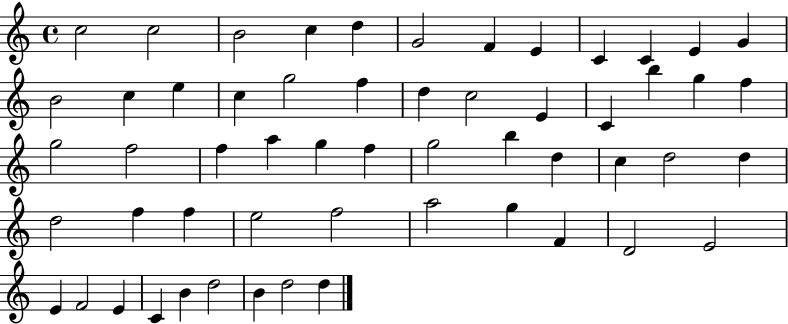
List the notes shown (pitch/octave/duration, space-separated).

C5/h C5/h B4/h C5/q D5/q G4/h F4/q E4/q C4/q C4/q E4/q G4/q B4/h C5/q E5/q C5/q G5/h F5/q D5/q C5/h E4/q C4/q B5/q G5/q F5/q G5/h F5/h F5/q A5/q G5/q F5/q G5/h B5/q D5/q C5/q D5/h D5/q D5/h F5/q F5/q E5/h F5/h A5/h G5/q F4/q D4/h E4/h E4/q F4/h E4/q C4/q B4/q D5/h B4/q D5/h D5/q